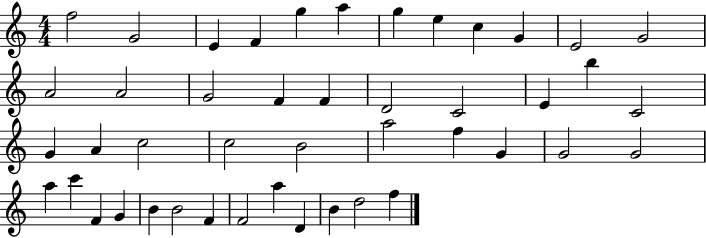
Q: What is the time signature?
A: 4/4